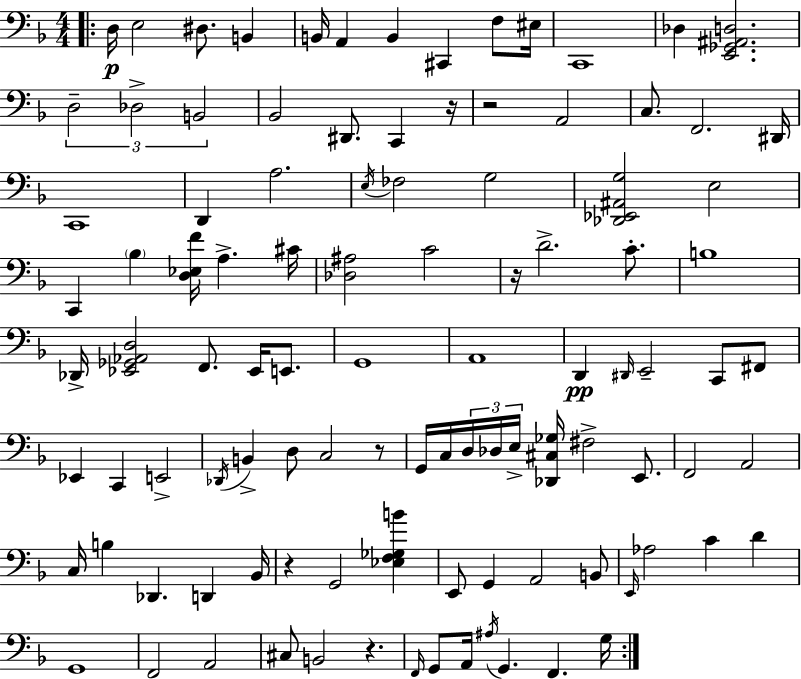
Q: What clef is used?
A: bass